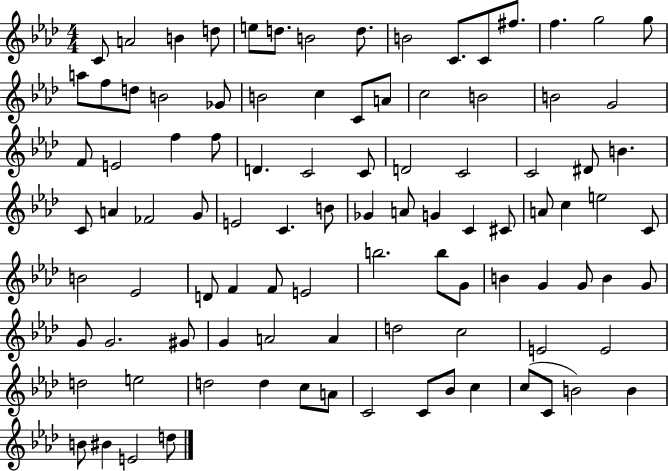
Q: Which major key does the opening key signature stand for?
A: Ab major